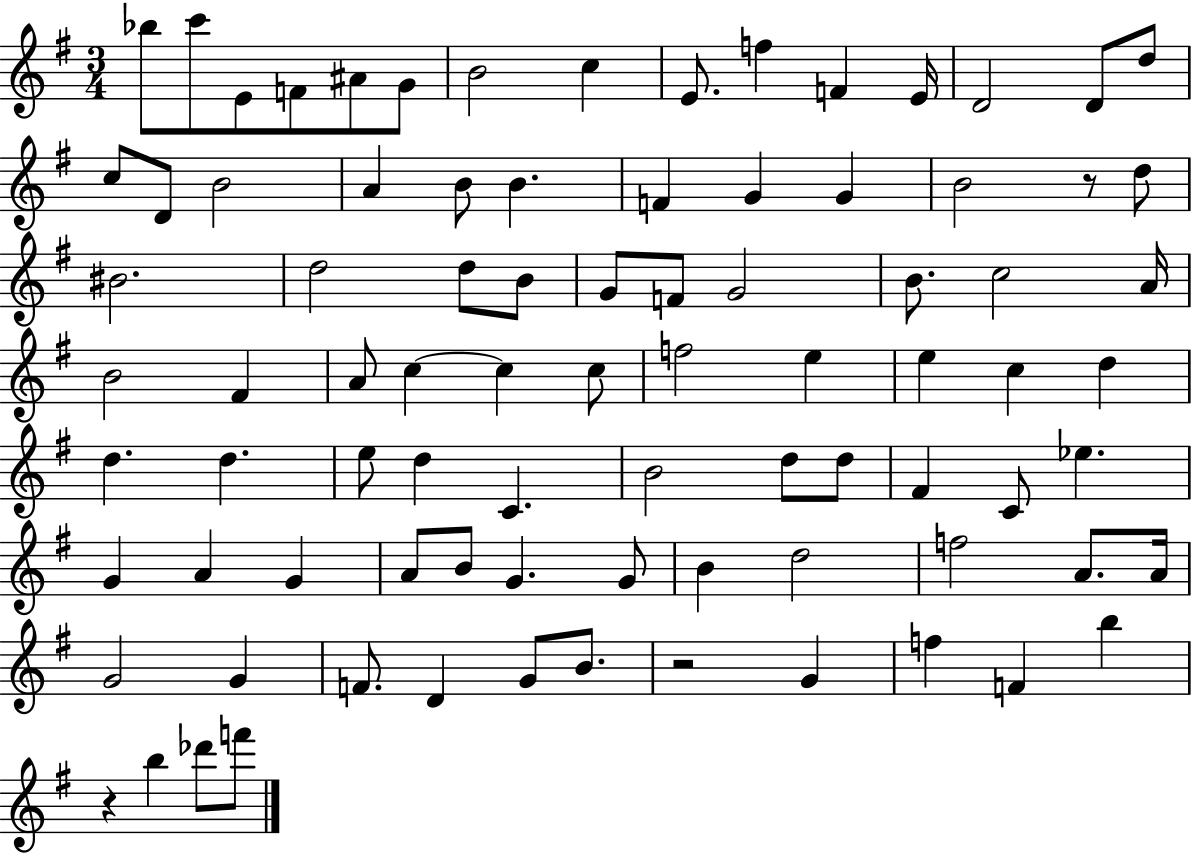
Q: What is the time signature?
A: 3/4